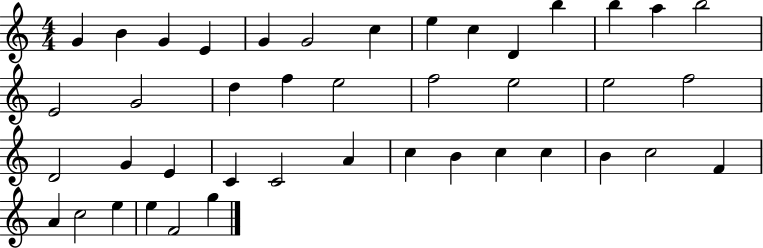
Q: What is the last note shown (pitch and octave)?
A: G5